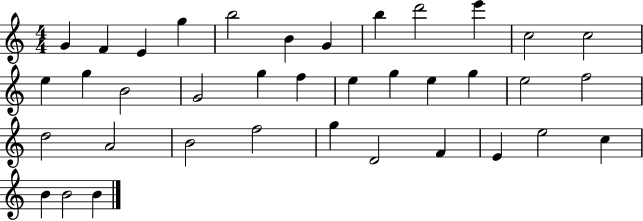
{
  \clef treble
  \numericTimeSignature
  \time 4/4
  \key c \major
  g'4 f'4 e'4 g''4 | b''2 b'4 g'4 | b''4 d'''2 e'''4 | c''2 c''2 | \break e''4 g''4 b'2 | g'2 g''4 f''4 | e''4 g''4 e''4 g''4 | e''2 f''2 | \break d''2 a'2 | b'2 f''2 | g''4 d'2 f'4 | e'4 e''2 c''4 | \break b'4 b'2 b'4 | \bar "|."
}